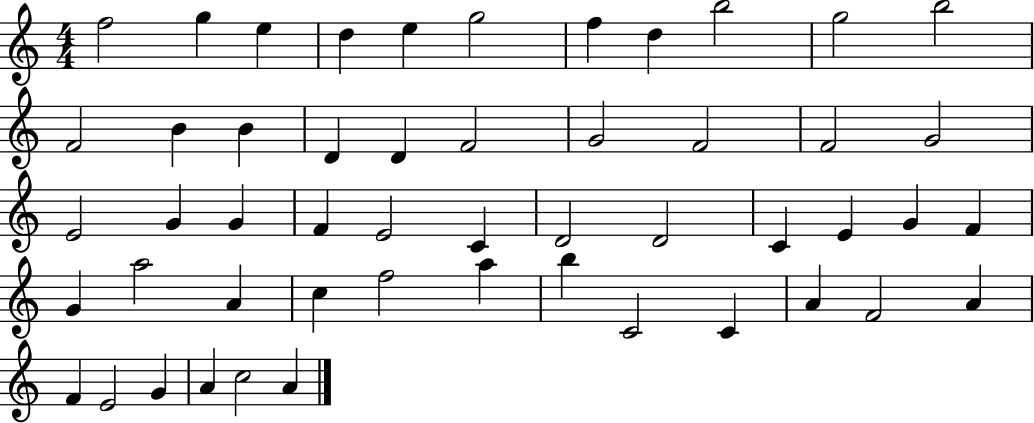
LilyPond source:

{
  \clef treble
  \numericTimeSignature
  \time 4/4
  \key c \major
  f''2 g''4 e''4 | d''4 e''4 g''2 | f''4 d''4 b''2 | g''2 b''2 | \break f'2 b'4 b'4 | d'4 d'4 f'2 | g'2 f'2 | f'2 g'2 | \break e'2 g'4 g'4 | f'4 e'2 c'4 | d'2 d'2 | c'4 e'4 g'4 f'4 | \break g'4 a''2 a'4 | c''4 f''2 a''4 | b''4 c'2 c'4 | a'4 f'2 a'4 | \break f'4 e'2 g'4 | a'4 c''2 a'4 | \bar "|."
}